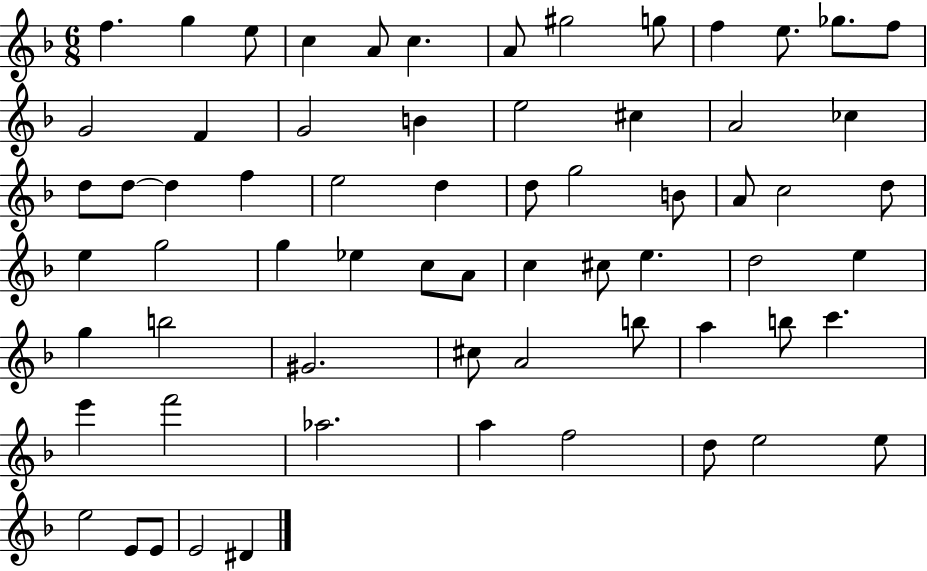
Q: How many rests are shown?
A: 0